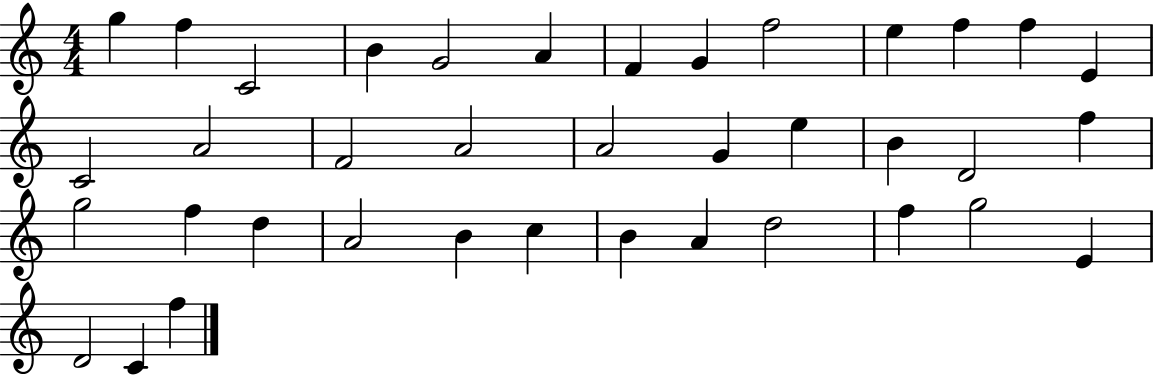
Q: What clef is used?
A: treble